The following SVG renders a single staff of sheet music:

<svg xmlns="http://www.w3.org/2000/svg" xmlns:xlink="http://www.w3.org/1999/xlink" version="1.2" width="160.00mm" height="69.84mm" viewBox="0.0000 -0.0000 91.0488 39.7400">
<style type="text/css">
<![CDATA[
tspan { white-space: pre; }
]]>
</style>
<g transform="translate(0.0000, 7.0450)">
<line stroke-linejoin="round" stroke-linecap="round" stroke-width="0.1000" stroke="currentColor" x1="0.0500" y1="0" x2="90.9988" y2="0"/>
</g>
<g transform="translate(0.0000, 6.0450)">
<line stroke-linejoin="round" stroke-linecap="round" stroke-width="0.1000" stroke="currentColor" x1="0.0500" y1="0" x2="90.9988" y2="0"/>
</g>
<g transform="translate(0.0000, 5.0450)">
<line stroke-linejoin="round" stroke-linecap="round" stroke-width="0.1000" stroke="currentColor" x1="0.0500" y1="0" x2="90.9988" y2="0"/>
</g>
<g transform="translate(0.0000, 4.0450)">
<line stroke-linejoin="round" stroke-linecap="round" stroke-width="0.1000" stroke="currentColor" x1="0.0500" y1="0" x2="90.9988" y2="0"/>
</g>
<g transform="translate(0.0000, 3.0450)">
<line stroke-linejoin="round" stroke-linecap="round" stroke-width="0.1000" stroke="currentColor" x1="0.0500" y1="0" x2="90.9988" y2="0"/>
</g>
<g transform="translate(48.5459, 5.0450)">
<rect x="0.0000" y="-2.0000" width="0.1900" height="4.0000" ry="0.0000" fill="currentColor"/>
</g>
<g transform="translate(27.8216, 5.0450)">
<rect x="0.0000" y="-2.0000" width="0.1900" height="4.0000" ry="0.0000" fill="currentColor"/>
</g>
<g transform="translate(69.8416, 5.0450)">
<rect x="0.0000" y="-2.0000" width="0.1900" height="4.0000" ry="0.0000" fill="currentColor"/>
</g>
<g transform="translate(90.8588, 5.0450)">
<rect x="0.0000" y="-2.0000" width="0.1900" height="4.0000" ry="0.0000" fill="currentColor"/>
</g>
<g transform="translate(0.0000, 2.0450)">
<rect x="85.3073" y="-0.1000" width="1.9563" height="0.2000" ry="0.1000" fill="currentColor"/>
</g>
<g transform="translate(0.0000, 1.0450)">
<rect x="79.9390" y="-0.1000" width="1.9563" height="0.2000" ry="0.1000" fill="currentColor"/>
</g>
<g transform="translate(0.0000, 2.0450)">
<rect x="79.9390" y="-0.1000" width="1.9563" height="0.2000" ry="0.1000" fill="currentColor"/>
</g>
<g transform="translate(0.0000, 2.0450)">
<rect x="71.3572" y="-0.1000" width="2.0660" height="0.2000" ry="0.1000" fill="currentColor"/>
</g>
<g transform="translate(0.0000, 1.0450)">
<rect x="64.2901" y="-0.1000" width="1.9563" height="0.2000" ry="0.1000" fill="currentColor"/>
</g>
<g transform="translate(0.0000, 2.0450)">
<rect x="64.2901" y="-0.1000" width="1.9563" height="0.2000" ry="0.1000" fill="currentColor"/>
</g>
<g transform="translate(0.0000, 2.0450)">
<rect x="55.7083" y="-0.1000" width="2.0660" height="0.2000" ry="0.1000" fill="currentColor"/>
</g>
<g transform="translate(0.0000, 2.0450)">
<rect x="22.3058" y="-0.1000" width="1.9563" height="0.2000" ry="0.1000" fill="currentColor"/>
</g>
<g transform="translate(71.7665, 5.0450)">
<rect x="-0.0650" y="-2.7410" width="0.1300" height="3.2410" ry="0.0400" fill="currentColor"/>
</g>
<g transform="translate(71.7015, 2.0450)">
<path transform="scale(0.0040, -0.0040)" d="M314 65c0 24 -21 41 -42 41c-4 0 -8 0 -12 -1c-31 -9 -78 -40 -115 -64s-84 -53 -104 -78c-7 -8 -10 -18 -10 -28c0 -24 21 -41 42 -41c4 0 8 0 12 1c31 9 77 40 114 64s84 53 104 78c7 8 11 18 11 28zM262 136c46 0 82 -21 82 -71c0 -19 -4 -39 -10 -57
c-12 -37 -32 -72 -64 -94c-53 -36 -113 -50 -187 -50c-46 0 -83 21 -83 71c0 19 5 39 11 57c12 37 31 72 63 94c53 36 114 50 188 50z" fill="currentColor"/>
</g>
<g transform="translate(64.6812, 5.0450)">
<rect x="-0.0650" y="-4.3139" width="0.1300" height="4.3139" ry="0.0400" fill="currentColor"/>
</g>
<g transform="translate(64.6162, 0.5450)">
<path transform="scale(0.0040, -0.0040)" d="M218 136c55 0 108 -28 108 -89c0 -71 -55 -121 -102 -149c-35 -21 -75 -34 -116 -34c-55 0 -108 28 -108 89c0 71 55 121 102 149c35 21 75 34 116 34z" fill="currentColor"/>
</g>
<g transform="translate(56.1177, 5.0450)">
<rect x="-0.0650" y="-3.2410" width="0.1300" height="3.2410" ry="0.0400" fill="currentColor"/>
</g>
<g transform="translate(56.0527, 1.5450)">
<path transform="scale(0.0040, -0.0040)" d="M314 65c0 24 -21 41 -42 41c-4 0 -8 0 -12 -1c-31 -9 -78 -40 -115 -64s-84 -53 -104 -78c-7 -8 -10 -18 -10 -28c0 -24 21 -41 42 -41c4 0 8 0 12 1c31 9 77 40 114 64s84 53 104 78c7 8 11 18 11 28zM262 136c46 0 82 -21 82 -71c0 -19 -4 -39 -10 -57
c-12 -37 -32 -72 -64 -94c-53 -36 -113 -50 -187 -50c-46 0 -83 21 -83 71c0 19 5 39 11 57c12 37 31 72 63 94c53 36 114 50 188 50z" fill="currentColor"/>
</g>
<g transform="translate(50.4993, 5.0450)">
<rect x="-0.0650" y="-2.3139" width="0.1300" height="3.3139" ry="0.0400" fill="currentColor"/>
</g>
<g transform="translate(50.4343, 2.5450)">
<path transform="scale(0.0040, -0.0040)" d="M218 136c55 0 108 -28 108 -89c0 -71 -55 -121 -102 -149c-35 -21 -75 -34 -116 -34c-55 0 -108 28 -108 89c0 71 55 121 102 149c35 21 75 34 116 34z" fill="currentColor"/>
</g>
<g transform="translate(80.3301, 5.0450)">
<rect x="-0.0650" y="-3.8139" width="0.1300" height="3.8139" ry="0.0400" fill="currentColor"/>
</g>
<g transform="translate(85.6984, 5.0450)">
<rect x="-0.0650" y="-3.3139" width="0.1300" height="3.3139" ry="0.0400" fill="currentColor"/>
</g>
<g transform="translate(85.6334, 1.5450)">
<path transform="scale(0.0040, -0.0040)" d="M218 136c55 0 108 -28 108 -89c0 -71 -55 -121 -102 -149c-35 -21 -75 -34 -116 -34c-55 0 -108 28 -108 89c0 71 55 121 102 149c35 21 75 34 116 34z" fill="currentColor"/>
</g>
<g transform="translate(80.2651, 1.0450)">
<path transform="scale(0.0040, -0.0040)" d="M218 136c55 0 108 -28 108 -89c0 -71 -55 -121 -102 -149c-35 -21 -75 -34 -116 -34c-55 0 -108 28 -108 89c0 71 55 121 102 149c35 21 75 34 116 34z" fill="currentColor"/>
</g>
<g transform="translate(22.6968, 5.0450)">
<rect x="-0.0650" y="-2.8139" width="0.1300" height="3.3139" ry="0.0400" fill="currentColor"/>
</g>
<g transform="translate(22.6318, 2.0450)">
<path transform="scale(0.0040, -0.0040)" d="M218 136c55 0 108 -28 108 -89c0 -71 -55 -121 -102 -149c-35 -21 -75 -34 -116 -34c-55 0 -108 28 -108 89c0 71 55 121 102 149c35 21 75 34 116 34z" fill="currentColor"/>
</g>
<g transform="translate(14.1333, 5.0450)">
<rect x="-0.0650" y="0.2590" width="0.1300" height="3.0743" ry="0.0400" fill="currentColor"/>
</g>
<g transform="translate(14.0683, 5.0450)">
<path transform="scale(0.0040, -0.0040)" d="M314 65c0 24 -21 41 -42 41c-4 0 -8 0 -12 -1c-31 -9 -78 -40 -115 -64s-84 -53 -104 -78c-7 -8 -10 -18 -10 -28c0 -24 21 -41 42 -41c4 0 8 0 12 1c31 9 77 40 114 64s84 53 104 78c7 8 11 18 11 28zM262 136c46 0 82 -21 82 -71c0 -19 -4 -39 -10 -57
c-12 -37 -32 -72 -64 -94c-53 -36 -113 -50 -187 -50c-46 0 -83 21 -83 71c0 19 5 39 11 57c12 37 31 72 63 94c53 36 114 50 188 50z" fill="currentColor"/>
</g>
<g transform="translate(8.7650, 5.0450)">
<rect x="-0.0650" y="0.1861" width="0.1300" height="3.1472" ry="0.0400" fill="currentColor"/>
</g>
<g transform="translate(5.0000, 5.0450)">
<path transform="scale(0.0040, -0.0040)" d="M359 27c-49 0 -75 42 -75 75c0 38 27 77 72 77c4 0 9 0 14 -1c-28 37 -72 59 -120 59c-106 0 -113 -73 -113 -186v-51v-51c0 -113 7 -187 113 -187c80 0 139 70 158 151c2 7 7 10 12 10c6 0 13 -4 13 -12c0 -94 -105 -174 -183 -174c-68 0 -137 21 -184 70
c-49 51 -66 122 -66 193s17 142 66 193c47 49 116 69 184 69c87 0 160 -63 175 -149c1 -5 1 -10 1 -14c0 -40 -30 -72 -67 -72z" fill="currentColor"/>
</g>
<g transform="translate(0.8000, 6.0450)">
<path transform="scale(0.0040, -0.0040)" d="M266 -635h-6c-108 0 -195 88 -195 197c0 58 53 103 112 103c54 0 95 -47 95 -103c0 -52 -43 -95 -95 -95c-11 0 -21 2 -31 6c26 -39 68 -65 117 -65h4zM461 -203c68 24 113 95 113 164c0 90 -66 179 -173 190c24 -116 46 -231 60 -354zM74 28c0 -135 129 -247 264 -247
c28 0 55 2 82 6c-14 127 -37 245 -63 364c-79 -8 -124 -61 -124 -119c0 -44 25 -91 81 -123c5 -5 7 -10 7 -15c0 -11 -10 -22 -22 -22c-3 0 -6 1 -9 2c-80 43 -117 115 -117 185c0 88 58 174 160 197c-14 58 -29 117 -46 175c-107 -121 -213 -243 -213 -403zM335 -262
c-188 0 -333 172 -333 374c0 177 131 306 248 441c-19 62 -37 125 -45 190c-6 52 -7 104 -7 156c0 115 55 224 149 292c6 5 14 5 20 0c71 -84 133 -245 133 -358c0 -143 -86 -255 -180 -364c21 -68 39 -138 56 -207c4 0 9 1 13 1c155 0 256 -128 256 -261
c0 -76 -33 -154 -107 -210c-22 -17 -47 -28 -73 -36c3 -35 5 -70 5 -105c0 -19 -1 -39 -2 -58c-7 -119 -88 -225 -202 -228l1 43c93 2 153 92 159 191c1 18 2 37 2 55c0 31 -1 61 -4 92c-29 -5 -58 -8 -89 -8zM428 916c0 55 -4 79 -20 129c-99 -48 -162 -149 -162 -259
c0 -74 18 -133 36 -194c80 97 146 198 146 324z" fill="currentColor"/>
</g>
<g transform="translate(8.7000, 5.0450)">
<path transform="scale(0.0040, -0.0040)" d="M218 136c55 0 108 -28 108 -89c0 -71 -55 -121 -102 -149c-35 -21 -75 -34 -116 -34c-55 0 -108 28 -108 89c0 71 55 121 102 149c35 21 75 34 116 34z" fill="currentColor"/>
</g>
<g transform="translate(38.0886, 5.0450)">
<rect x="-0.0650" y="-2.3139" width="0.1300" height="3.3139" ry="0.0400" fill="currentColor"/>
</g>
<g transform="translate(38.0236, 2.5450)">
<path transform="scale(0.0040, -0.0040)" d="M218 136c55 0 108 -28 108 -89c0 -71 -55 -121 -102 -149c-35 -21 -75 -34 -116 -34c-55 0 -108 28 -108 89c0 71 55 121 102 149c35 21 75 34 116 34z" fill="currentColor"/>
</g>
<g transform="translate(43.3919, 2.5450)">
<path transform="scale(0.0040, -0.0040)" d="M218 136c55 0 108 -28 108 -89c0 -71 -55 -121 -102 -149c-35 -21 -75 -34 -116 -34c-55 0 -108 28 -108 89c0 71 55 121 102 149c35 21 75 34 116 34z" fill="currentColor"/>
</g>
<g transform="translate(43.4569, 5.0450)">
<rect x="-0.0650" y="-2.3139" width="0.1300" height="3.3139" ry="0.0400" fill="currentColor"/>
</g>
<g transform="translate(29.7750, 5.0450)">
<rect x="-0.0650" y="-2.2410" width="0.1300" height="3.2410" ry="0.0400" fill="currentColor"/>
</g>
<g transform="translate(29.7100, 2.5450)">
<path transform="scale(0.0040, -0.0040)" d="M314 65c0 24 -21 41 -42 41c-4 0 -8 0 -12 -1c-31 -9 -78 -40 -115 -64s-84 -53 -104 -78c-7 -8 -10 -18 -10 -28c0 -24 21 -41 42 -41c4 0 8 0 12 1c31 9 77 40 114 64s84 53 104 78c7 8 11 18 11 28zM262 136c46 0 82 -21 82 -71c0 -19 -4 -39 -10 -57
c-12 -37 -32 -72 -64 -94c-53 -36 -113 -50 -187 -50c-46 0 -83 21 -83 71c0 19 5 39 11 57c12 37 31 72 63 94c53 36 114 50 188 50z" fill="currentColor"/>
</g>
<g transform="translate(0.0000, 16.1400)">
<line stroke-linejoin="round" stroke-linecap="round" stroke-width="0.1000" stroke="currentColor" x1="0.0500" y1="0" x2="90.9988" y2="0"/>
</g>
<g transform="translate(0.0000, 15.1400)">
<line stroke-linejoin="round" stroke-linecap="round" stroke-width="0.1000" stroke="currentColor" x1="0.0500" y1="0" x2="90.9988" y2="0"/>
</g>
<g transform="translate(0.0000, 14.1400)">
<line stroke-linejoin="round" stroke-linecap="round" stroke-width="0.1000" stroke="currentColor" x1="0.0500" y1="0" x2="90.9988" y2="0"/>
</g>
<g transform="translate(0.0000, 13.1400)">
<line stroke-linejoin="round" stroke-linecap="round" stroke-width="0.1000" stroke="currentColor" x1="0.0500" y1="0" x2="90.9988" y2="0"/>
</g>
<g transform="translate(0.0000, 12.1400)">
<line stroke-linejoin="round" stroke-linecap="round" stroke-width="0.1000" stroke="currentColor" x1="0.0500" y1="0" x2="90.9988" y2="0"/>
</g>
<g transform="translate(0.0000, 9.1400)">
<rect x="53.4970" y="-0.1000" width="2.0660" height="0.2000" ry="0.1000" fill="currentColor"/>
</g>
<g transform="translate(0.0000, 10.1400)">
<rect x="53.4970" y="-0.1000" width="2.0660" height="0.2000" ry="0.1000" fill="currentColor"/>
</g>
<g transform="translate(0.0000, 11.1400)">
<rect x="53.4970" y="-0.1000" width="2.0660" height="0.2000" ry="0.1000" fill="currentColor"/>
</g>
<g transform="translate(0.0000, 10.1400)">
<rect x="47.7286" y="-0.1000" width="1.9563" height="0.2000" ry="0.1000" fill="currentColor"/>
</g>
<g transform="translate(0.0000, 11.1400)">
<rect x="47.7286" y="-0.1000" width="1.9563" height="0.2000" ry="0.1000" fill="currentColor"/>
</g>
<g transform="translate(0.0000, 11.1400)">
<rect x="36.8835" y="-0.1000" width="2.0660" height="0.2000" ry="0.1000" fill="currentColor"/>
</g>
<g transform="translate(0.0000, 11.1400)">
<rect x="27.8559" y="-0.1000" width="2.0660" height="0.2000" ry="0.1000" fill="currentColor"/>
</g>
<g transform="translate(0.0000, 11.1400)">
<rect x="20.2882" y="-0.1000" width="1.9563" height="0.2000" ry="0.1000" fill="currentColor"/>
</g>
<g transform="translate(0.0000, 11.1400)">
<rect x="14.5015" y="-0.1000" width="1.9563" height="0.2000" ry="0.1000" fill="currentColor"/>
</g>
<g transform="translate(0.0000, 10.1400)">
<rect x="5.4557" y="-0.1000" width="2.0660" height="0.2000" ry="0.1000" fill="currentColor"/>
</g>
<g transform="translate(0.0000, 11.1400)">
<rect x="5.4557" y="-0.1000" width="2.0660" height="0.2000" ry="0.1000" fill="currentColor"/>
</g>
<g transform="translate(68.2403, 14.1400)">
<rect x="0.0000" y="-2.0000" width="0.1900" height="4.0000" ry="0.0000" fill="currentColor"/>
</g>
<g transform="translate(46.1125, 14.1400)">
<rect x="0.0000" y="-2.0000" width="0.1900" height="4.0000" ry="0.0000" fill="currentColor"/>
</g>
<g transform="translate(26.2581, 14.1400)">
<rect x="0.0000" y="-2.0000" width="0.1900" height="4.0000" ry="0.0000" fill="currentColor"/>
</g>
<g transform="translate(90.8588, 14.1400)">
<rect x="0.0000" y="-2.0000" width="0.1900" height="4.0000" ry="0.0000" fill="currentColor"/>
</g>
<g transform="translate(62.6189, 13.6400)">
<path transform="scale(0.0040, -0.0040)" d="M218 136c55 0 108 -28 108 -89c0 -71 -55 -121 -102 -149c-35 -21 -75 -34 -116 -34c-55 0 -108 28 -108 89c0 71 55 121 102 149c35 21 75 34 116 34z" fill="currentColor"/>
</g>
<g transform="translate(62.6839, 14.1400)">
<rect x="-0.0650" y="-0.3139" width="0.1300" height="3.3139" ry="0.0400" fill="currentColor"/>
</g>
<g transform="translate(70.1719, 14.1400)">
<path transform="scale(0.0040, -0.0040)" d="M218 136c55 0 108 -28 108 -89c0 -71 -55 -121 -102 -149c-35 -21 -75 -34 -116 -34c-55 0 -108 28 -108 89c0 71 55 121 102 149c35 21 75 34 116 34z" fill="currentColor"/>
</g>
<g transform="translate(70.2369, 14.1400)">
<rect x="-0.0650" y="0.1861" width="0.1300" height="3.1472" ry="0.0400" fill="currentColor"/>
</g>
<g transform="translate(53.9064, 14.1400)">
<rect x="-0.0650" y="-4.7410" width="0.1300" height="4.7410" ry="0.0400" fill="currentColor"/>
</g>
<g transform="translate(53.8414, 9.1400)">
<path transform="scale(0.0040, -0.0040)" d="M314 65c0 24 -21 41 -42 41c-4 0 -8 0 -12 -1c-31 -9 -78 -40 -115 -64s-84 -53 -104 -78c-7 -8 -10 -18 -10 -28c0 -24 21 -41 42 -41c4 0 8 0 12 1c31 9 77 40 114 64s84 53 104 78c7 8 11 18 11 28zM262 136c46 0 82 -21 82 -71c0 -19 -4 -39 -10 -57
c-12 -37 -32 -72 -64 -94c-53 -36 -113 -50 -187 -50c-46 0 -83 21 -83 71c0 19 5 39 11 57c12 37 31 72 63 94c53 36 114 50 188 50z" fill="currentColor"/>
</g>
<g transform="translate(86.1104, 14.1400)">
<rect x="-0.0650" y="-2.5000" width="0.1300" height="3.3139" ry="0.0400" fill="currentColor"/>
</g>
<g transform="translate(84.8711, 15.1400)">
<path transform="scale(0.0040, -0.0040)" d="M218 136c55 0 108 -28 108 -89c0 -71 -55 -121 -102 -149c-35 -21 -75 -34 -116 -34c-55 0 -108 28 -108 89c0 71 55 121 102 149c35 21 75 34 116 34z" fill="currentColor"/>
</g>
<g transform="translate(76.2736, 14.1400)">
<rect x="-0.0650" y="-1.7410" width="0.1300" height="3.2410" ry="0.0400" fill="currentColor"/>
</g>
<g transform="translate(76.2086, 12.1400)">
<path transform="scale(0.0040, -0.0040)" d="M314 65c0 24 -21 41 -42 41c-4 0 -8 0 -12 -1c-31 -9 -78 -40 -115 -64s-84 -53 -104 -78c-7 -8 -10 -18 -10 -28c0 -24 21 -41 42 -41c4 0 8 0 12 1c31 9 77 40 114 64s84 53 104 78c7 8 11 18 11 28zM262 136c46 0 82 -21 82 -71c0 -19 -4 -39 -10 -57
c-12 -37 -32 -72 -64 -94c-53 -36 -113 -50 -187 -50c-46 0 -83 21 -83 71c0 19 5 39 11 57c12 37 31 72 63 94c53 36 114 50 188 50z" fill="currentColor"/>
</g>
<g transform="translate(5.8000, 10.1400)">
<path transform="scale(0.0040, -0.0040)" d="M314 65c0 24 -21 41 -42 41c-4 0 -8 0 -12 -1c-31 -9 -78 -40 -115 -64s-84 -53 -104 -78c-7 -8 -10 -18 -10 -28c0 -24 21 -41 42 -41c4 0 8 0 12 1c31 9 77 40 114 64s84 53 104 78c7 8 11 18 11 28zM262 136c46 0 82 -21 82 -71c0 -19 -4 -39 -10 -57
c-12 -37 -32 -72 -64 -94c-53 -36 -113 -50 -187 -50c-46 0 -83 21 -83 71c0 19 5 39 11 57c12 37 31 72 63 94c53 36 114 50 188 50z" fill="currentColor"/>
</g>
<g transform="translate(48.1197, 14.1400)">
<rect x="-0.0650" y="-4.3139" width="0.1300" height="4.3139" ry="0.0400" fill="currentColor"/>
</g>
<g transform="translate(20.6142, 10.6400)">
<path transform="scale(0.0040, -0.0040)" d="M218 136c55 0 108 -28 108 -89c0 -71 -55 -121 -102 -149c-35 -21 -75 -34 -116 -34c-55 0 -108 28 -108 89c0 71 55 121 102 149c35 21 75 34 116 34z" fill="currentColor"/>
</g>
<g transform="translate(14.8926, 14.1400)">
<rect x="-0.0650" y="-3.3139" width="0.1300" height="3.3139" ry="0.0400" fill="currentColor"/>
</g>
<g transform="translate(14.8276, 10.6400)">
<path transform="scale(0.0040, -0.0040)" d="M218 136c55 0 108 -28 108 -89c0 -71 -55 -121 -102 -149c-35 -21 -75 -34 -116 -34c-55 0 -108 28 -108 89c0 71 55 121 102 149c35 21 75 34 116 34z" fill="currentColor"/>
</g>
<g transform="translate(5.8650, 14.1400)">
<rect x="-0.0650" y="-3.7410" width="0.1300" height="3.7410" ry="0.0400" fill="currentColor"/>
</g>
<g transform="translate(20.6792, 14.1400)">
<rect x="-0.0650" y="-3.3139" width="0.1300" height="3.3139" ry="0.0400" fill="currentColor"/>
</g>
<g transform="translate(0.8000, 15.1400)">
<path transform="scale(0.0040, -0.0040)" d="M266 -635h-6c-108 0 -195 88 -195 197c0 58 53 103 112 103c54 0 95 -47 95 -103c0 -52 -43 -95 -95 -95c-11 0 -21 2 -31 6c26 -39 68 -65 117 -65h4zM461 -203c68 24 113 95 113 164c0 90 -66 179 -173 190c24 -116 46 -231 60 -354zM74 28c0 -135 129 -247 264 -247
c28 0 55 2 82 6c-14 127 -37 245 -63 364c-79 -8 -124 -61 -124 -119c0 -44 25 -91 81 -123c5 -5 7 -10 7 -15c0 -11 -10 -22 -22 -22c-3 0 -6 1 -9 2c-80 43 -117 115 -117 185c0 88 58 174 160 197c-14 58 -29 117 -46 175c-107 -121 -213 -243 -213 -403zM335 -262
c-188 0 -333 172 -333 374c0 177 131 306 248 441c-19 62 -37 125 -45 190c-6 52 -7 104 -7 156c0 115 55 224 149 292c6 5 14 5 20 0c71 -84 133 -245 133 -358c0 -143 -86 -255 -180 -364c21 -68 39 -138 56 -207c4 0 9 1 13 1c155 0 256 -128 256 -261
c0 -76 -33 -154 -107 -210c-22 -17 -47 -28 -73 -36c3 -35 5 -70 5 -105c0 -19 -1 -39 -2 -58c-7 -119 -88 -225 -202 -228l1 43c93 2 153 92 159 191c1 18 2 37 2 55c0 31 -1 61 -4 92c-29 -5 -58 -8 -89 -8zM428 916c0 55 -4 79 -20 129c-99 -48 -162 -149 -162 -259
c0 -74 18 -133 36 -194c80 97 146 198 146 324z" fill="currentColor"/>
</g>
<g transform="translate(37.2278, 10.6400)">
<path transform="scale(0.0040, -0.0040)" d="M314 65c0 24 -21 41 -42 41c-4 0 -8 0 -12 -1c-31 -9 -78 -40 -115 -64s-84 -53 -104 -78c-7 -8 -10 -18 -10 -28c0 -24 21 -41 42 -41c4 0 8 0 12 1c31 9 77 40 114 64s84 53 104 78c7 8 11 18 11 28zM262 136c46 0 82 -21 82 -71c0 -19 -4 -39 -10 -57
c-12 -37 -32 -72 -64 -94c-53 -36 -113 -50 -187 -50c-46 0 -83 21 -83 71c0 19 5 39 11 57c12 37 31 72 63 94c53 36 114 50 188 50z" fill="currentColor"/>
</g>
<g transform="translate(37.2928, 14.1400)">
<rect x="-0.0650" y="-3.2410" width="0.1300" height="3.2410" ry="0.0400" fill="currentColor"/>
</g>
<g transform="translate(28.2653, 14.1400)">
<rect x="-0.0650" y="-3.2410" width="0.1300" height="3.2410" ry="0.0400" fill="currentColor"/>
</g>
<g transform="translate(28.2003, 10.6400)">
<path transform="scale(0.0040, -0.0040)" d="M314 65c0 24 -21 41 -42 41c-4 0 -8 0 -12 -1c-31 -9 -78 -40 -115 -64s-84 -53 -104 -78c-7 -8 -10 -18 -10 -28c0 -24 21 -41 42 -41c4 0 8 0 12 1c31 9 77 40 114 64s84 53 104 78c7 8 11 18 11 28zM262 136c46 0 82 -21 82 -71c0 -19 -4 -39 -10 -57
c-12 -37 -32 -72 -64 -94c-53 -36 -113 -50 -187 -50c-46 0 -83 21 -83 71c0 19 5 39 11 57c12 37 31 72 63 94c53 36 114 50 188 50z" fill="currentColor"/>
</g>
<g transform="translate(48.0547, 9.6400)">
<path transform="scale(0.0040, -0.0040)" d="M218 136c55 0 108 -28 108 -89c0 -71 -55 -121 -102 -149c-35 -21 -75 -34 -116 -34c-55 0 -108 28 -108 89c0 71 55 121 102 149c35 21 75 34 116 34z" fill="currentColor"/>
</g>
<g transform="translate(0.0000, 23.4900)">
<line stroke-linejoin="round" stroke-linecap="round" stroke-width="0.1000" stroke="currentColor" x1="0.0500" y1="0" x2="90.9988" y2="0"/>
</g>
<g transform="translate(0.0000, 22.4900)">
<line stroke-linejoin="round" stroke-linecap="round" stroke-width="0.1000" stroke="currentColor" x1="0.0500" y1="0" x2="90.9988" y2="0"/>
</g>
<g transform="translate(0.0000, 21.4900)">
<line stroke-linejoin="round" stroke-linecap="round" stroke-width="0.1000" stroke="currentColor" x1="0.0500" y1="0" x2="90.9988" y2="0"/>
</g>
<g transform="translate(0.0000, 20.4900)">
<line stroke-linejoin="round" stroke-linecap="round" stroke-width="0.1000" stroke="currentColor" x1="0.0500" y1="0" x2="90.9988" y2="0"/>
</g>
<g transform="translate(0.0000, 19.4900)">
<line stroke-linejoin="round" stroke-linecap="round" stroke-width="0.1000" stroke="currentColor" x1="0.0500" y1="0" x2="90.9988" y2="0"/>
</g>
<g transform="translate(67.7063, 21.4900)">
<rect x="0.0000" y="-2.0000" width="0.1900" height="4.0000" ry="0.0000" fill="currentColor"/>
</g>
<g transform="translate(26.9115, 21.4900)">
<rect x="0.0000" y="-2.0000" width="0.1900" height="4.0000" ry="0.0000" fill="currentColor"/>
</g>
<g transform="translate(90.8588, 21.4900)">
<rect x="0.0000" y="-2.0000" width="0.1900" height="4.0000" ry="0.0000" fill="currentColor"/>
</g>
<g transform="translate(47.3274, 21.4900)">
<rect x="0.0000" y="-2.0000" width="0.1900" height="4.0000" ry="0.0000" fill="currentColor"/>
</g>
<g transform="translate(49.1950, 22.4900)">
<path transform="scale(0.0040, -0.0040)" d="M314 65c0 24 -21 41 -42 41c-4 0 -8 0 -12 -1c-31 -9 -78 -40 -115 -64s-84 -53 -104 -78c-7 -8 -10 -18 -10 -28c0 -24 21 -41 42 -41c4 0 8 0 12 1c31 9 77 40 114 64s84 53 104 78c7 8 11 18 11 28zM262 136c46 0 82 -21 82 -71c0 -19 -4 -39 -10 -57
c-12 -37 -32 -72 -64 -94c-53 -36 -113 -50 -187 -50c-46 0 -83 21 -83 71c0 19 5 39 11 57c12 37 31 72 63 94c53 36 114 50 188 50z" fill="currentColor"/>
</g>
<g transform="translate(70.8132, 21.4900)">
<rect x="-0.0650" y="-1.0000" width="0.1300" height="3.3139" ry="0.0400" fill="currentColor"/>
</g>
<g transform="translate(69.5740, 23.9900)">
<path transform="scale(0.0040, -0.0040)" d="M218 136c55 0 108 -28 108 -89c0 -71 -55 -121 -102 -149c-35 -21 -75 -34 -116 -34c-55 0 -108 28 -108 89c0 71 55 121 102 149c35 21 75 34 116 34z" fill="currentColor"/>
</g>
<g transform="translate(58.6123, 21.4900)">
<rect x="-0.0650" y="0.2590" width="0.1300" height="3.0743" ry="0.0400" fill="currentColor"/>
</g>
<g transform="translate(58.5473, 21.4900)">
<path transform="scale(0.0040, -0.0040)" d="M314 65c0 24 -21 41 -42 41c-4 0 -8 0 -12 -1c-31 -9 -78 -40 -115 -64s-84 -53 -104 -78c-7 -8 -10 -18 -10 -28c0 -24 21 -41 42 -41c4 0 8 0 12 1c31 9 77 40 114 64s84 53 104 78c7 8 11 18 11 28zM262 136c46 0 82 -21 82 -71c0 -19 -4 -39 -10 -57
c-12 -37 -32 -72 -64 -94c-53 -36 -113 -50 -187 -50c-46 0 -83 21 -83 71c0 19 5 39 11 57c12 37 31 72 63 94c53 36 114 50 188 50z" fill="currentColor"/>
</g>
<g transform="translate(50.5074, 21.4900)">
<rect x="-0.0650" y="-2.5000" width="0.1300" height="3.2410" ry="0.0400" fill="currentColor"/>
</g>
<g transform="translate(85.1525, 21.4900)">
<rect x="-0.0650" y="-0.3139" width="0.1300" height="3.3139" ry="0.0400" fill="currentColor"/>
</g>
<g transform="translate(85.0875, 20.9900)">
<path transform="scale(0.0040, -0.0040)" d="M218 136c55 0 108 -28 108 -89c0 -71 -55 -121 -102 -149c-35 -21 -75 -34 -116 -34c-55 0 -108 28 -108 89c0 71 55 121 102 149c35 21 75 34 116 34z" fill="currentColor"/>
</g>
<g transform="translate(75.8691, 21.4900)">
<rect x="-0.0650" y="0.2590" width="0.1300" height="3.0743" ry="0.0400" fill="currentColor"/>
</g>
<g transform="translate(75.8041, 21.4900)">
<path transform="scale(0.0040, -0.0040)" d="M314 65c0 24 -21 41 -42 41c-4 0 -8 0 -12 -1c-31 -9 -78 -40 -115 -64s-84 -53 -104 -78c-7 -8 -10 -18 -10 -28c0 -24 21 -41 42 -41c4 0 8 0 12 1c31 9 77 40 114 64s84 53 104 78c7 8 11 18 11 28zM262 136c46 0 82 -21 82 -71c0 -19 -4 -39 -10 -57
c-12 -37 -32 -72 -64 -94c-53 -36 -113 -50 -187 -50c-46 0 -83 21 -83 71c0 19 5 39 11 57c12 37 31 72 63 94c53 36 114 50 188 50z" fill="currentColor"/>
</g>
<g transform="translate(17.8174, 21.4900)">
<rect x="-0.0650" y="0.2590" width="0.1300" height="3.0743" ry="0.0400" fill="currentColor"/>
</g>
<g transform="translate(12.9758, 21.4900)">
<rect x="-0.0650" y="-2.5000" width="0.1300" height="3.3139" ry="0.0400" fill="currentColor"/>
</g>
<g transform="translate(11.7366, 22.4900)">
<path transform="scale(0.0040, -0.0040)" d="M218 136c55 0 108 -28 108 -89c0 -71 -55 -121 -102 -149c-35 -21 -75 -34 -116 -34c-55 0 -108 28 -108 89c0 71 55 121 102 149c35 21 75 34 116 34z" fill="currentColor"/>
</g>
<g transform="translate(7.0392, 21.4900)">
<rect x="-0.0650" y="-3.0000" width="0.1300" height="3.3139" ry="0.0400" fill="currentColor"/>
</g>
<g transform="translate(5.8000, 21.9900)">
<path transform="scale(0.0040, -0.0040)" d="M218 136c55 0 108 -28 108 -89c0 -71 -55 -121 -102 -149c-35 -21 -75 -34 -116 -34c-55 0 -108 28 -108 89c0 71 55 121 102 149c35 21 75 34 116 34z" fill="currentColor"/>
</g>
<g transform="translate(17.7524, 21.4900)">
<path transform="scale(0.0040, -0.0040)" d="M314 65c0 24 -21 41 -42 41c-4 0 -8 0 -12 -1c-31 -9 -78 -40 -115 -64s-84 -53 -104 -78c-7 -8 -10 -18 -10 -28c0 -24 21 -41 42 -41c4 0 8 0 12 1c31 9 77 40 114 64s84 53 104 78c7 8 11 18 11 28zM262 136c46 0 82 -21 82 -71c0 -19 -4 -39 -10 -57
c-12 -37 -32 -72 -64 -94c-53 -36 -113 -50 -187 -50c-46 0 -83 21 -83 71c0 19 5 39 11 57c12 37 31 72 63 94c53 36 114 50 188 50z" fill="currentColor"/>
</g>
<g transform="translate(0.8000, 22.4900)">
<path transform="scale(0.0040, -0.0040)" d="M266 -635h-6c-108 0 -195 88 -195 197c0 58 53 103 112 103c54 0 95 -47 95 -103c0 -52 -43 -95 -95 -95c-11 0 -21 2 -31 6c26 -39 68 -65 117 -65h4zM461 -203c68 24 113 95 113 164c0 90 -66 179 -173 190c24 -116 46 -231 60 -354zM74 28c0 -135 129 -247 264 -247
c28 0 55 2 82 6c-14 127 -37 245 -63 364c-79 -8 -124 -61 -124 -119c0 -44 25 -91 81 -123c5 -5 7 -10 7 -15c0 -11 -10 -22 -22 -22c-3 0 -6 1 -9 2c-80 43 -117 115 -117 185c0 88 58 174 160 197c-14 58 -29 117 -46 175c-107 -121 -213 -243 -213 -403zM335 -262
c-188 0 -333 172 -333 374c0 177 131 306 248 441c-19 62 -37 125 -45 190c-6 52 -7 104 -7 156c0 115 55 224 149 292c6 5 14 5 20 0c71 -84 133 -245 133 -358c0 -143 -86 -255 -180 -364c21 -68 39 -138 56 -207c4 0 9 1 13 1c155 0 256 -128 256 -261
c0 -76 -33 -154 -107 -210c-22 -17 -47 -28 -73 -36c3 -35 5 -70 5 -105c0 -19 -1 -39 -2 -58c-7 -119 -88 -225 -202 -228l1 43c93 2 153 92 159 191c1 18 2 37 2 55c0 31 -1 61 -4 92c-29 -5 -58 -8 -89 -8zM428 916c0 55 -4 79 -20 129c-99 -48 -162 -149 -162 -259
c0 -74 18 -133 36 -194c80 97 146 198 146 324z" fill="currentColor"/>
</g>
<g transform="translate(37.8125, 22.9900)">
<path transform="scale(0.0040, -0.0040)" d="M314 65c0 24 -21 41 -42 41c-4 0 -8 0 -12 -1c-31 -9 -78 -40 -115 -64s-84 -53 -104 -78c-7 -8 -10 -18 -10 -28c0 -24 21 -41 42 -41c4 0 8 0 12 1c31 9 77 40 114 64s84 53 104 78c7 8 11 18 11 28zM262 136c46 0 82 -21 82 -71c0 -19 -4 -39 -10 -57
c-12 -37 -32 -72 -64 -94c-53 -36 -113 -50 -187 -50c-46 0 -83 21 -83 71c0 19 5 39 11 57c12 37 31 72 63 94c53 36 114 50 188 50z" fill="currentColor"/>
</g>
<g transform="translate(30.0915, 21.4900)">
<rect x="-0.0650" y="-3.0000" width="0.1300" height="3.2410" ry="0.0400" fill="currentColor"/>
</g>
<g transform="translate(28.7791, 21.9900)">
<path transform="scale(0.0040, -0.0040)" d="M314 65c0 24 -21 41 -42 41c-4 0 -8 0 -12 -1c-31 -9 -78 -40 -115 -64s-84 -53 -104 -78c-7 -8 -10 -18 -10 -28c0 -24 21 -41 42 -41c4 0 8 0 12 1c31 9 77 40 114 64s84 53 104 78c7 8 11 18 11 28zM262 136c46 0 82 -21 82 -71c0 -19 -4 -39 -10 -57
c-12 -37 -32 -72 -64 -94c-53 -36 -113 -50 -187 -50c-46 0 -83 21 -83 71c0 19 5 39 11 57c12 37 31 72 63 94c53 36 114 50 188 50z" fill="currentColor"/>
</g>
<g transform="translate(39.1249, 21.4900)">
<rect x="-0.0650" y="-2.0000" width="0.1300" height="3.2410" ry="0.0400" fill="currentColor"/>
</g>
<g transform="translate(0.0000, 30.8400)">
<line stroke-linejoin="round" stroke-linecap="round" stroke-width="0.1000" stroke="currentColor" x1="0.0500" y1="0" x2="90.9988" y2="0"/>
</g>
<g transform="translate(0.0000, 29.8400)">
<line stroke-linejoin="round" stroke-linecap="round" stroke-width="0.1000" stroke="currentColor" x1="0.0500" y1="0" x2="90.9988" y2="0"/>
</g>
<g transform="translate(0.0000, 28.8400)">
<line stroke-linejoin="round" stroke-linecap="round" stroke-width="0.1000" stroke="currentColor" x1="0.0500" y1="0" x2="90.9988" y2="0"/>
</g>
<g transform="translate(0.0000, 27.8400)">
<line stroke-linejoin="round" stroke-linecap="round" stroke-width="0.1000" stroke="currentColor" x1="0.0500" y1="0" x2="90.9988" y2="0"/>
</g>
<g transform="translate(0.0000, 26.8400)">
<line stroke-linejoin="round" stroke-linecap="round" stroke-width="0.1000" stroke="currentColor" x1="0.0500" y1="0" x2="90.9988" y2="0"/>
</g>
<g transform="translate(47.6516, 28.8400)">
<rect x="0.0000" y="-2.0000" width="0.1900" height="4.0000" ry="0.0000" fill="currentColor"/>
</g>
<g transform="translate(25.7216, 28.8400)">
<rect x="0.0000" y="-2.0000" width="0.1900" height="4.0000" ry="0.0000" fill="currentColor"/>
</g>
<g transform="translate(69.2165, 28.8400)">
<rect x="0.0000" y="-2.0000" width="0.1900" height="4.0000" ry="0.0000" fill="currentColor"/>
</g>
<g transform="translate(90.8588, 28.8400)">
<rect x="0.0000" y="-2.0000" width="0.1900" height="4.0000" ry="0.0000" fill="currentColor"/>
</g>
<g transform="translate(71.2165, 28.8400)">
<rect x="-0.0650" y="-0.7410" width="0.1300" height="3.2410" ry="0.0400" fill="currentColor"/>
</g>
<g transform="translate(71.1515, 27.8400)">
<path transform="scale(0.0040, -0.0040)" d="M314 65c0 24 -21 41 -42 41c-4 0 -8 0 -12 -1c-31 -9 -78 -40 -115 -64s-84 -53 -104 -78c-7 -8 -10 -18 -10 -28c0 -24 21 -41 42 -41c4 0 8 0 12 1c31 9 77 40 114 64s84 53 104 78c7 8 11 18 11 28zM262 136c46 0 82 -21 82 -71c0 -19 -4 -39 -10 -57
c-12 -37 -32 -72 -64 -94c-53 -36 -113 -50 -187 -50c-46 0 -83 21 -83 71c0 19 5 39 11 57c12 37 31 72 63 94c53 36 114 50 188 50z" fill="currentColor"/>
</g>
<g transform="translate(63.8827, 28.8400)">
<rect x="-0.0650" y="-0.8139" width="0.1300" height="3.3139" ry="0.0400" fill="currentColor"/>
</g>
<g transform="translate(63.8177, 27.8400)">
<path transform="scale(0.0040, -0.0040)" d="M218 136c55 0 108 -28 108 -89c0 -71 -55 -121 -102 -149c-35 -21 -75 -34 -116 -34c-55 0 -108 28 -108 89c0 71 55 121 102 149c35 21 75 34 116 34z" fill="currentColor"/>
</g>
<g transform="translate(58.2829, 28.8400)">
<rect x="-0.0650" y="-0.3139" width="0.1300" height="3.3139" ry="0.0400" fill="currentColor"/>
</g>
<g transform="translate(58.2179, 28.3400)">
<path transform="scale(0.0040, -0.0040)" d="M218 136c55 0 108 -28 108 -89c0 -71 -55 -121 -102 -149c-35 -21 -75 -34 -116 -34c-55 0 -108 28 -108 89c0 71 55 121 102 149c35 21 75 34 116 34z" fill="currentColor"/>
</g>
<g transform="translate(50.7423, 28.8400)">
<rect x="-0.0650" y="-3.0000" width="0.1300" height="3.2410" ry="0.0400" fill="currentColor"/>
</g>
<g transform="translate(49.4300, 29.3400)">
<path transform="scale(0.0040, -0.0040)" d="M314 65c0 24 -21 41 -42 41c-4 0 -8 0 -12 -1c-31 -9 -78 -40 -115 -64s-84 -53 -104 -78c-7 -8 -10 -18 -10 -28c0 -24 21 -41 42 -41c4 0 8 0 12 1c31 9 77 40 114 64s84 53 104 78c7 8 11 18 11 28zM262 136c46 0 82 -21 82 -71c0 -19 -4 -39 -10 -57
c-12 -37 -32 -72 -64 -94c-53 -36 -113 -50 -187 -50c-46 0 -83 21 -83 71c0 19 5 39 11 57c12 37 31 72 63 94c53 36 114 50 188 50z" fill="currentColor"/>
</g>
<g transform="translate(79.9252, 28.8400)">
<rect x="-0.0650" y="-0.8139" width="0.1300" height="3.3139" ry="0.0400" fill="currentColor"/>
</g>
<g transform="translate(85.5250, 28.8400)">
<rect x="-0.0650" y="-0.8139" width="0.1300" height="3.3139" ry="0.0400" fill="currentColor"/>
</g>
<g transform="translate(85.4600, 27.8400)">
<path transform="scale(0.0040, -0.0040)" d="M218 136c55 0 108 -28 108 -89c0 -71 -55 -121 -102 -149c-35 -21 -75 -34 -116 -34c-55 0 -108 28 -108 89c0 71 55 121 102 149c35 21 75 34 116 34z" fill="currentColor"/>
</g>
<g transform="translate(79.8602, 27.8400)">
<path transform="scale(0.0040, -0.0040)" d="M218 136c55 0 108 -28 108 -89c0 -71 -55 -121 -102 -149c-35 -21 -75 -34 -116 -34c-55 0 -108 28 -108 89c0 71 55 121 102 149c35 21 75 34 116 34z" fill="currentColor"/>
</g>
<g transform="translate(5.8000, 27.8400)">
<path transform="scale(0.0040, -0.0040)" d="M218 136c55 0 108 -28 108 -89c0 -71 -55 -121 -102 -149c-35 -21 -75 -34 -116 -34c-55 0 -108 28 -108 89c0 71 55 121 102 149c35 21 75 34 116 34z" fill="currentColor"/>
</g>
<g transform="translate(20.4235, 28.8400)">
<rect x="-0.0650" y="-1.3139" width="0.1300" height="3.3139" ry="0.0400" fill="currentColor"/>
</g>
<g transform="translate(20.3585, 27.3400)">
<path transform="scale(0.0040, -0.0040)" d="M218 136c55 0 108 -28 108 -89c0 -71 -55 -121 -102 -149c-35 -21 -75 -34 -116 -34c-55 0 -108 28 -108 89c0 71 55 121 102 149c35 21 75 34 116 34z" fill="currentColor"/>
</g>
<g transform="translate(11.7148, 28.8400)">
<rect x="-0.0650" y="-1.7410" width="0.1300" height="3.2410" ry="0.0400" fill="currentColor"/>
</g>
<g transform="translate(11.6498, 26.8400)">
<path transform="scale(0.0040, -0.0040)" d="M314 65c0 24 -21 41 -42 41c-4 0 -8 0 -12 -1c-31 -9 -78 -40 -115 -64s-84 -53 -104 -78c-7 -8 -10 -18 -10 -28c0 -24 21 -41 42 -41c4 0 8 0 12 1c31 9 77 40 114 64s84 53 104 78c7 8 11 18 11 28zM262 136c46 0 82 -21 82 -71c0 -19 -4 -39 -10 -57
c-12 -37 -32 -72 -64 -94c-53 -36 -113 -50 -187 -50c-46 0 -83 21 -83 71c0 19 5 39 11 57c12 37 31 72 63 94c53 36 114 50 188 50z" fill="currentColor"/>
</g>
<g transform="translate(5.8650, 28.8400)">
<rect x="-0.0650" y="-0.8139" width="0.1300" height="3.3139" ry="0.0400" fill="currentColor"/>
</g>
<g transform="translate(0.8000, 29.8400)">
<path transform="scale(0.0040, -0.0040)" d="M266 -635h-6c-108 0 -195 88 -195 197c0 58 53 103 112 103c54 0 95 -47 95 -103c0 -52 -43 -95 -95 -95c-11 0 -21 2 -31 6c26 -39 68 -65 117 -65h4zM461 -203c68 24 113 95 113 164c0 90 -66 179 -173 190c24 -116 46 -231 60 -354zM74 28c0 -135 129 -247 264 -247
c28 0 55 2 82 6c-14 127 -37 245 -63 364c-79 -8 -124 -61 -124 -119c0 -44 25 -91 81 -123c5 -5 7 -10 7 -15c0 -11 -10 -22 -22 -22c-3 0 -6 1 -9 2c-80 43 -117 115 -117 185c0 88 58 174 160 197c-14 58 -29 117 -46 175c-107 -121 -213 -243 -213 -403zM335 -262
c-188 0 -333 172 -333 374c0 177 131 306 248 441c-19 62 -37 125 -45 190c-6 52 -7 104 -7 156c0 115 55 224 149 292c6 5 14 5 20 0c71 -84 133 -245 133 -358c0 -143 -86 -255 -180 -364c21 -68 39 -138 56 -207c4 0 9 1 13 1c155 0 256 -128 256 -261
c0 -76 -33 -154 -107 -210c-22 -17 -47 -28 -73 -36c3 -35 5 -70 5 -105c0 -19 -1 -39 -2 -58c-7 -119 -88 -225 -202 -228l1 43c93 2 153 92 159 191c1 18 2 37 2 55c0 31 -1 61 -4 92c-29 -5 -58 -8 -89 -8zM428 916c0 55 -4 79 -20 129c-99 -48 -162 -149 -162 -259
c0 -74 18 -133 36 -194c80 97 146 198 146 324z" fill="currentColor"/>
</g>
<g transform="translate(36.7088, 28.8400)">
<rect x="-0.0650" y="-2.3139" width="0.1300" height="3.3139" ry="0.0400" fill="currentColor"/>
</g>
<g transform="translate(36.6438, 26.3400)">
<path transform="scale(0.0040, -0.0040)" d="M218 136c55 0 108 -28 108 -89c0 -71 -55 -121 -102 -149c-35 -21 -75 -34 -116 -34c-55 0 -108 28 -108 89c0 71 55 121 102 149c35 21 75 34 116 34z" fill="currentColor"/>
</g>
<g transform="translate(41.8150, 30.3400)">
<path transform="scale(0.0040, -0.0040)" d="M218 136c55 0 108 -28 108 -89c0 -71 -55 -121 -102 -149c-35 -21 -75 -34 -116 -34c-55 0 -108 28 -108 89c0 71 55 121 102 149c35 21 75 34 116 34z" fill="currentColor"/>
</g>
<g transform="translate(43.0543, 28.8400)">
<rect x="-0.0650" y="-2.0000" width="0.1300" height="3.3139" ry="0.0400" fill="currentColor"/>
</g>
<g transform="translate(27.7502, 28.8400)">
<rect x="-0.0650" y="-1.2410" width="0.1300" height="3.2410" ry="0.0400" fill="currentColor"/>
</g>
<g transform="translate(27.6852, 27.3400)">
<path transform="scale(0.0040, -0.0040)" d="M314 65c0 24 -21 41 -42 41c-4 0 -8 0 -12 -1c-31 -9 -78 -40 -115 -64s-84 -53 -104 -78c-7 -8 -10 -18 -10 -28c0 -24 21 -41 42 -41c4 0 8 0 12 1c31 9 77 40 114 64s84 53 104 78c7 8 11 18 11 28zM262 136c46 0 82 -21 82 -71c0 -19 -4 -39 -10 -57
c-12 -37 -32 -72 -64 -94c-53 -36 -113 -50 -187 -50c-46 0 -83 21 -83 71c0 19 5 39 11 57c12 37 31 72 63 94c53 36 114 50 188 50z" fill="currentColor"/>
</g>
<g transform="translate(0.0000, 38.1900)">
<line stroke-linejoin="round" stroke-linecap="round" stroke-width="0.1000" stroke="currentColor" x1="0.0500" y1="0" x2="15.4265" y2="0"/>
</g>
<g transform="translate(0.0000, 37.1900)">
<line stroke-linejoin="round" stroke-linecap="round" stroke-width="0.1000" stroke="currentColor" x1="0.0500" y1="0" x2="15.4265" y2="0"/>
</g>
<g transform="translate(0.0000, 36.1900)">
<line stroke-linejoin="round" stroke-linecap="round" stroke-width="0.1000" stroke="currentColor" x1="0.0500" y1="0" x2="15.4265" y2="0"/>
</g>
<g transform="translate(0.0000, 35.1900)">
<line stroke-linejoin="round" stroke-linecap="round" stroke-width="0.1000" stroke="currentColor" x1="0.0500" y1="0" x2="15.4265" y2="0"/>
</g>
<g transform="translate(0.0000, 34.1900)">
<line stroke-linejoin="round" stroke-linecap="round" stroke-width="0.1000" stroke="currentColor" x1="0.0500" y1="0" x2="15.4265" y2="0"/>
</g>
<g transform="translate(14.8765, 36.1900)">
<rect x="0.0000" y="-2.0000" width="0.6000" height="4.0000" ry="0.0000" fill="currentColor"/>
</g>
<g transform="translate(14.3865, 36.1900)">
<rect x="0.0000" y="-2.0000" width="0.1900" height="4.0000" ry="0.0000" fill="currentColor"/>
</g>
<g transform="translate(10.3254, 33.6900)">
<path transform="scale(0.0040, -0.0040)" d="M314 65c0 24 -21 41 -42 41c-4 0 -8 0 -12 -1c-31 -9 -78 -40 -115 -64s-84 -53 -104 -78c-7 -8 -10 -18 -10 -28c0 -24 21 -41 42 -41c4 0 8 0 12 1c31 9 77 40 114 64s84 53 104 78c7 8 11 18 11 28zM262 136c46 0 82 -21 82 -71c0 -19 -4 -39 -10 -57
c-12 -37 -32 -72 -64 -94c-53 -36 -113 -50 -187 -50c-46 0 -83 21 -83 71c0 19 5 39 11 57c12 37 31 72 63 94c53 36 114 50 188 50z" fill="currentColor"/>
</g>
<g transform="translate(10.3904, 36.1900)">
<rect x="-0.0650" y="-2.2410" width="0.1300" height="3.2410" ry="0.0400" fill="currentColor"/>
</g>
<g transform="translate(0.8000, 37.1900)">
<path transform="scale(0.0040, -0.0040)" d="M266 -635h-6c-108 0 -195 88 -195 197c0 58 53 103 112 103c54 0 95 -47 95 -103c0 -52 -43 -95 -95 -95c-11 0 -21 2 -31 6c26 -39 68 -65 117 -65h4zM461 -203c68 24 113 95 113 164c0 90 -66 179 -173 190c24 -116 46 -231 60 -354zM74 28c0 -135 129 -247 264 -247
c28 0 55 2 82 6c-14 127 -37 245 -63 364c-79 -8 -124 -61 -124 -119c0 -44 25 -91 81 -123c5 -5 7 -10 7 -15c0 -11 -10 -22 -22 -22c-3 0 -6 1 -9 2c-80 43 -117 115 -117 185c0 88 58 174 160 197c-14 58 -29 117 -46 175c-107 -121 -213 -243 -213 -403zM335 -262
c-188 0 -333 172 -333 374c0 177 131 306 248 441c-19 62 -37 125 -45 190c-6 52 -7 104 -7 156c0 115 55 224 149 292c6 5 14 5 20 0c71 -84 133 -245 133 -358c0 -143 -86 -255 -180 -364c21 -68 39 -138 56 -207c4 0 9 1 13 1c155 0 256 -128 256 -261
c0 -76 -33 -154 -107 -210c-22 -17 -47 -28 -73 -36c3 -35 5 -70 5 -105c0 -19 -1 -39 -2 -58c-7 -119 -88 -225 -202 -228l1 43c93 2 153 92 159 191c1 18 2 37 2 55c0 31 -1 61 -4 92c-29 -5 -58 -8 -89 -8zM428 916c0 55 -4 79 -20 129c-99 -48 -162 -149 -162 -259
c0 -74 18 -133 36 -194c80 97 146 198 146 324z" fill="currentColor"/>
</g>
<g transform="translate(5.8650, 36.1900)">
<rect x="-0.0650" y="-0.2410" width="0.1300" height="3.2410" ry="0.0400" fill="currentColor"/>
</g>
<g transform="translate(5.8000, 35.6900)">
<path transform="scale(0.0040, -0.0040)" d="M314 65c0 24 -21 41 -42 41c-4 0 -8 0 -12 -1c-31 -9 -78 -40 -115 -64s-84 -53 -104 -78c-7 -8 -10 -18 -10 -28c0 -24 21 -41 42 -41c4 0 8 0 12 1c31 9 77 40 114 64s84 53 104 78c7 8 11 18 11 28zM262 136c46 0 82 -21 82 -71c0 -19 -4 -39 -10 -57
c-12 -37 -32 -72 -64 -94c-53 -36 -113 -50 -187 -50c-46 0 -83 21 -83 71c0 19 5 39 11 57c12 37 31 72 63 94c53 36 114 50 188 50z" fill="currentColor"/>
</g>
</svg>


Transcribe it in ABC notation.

X:1
T:
M:C
L:1/8
K:C
B2 B4 a2 | g4 g2 g2 | g2 b4 d'2 | a4 c'2 b2 |
c'4 b2 b2 | b4 b4 | d'2 e'4 c2 | B2 f4 G2 |
A2 G2 B4 | A4 F4 | G4 B4 | D2 B4 c2 |
d2 f4 e2 | e4 g2 F2 | A4 c2 d2 | d4 d2 d2 |
c4 g4 |]